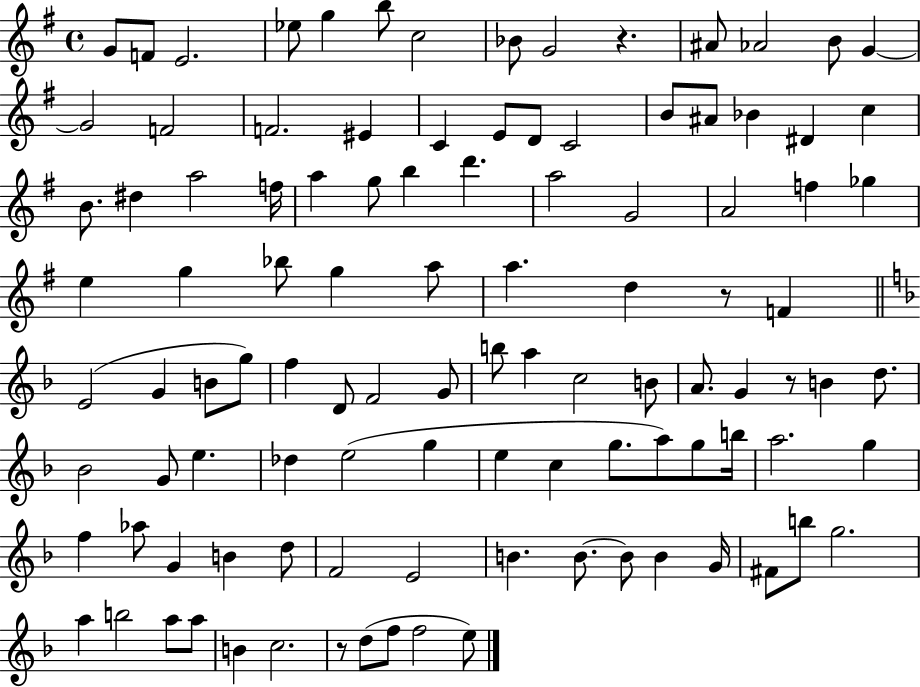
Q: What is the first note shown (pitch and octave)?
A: G4